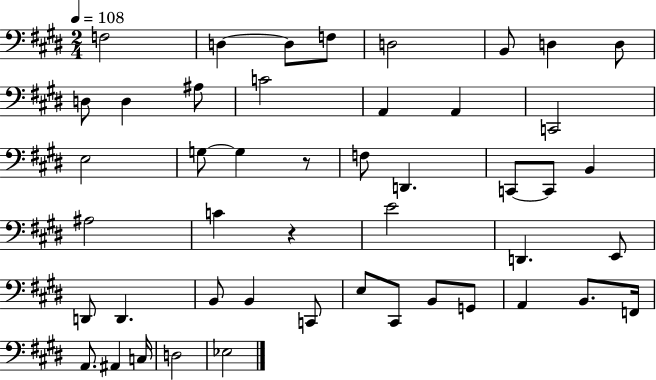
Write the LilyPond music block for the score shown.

{
  \clef bass
  \numericTimeSignature
  \time 2/4
  \key e \major
  \tempo 4 = 108
  f2 | d4~ d8 f8 | d2 | b,8 d4 d8 | \break d8 d4 ais8 | c'2 | a,4 a,4 | c,2 | \break e2 | g8~ g4 r8 | f8 d,4. | c,8~ c,8 b,4 | \break ais2 | c'4 r4 | e'2 | d,4. e,8 | \break d,8 d,4. | b,8 b,4 c,8 | e8 cis,8 b,8 g,8 | a,4 b,8. f,16 | \break a,8. ais,4 c16 | d2 | ees2 | \bar "|."
}